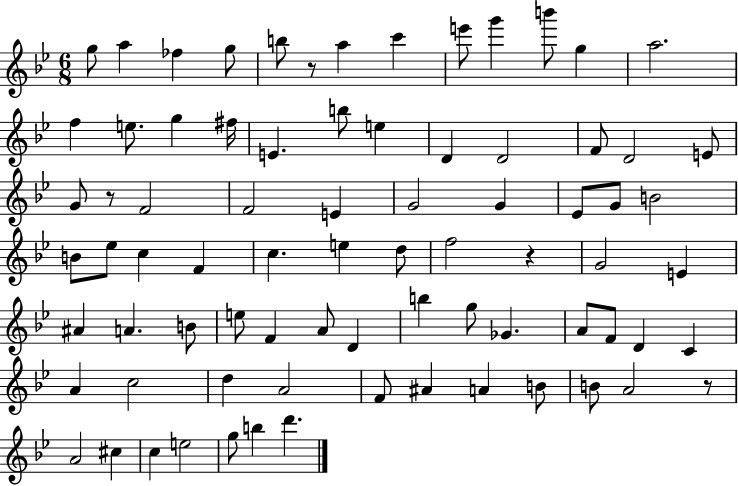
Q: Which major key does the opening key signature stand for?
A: Bb major